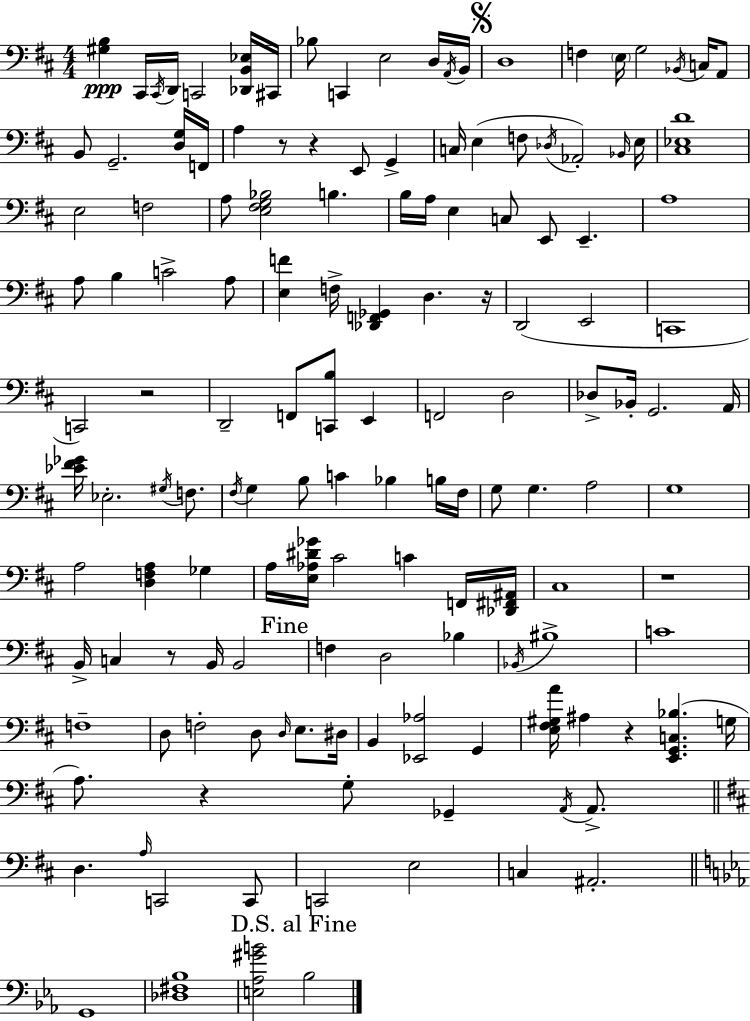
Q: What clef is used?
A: bass